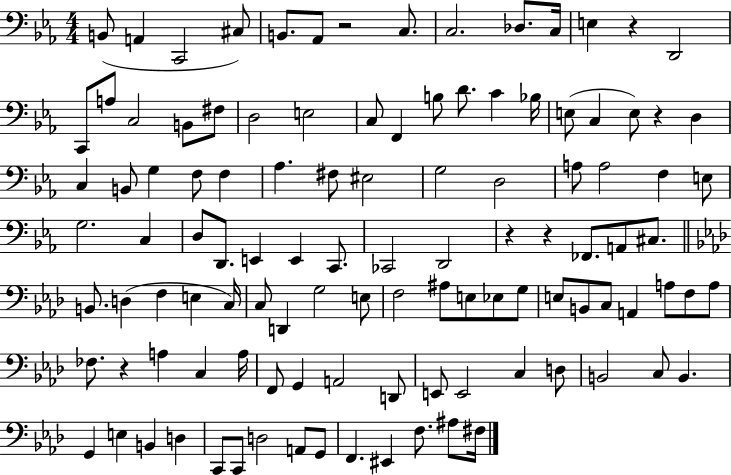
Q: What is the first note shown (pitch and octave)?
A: B2